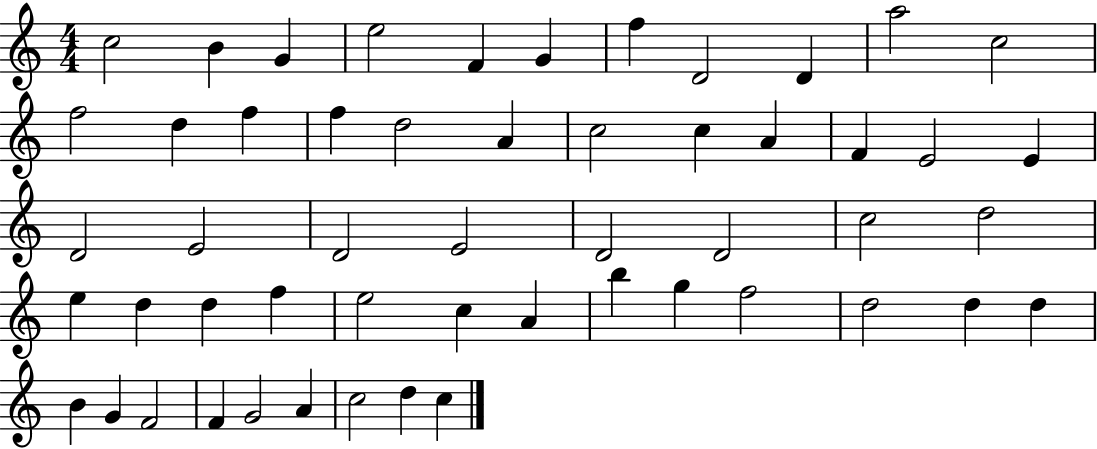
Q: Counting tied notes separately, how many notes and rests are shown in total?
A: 53